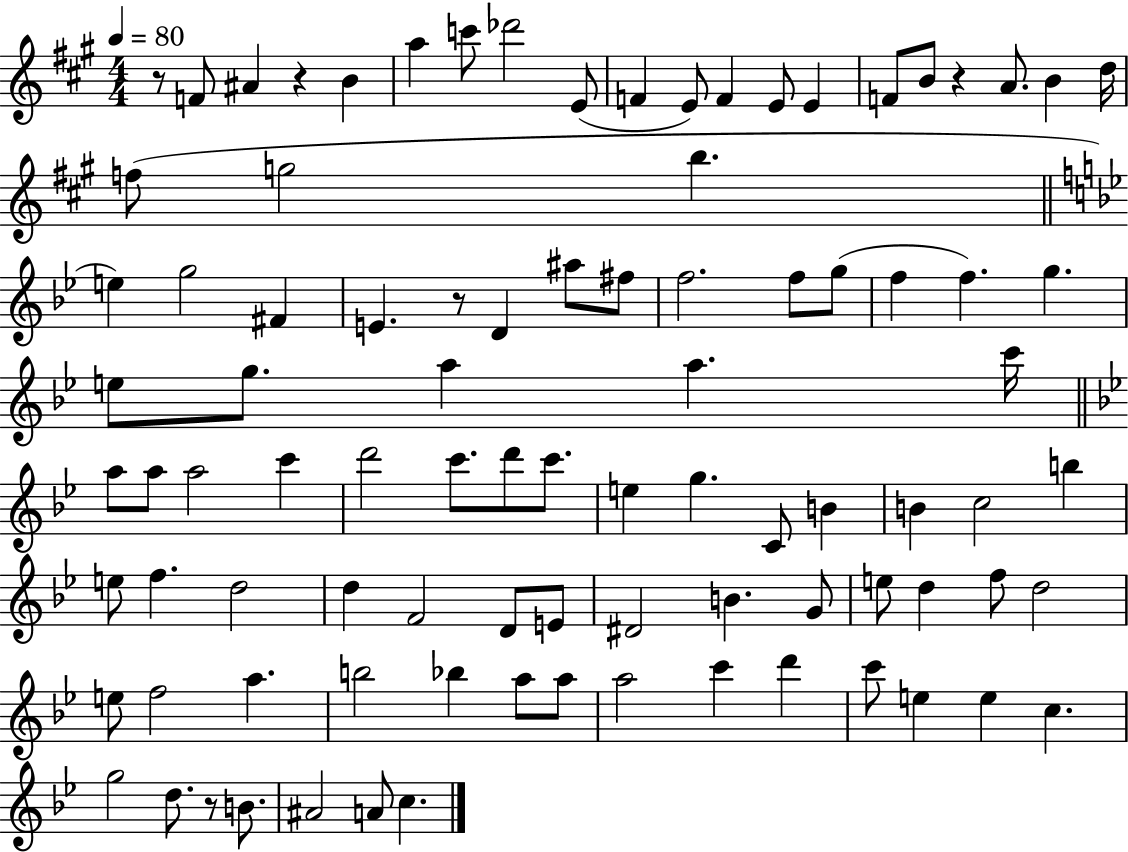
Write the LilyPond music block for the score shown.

{
  \clef treble
  \numericTimeSignature
  \time 4/4
  \key a \major
  \tempo 4 = 80
  r8 f'8 ais'4 r4 b'4 | a''4 c'''8 des'''2 e'8( | f'4 e'8) f'4 e'8 e'4 | f'8 b'8 r4 a'8. b'4 d''16 | \break f''8( g''2 b''4. | \bar "||" \break \key bes \major e''4) g''2 fis'4 | e'4. r8 d'4 ais''8 fis''8 | f''2. f''8 g''8( | f''4 f''4.) g''4. | \break e''8 g''8. a''4 a''4. c'''16 | \bar "||" \break \key g \minor a''8 a''8 a''2 c'''4 | d'''2 c'''8. d'''8 c'''8. | e''4 g''4. c'8 b'4 | b'4 c''2 b''4 | \break e''8 f''4. d''2 | d''4 f'2 d'8 e'8 | dis'2 b'4. g'8 | e''8 d''4 f''8 d''2 | \break e''8 f''2 a''4. | b''2 bes''4 a''8 a''8 | a''2 c'''4 d'''4 | c'''8 e''4 e''4 c''4. | \break g''2 d''8. r8 b'8. | ais'2 a'8 c''4. | \bar "|."
}